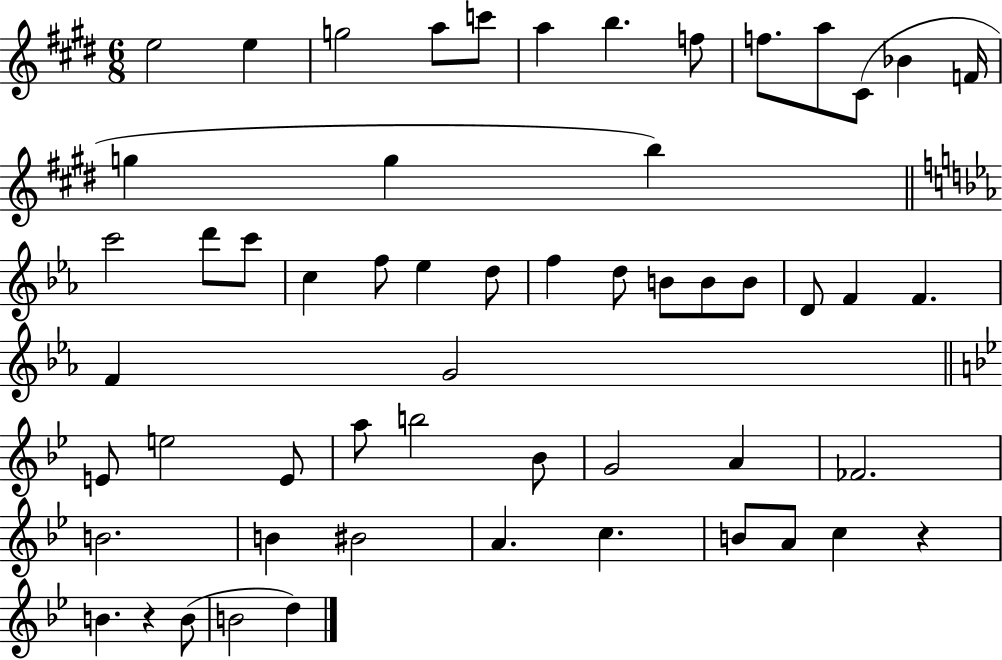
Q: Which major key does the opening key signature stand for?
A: E major